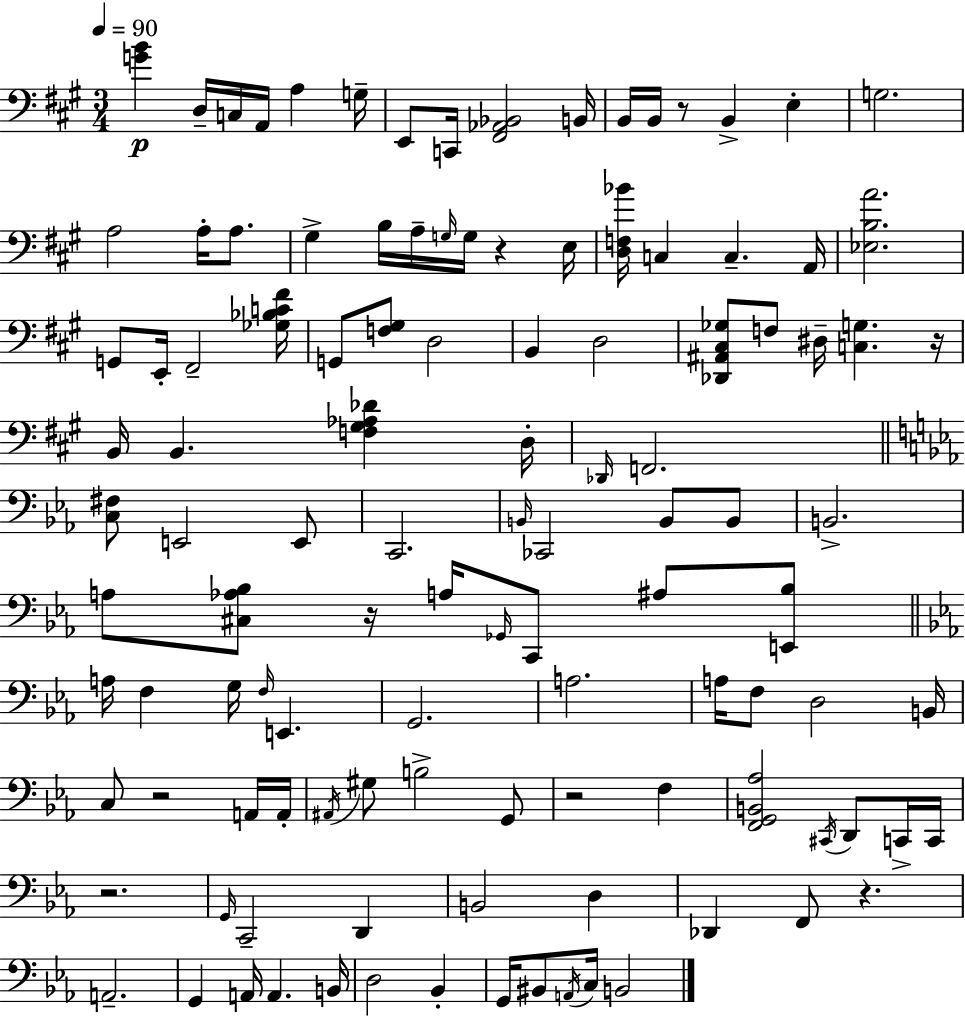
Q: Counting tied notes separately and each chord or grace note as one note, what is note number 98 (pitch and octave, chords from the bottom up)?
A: A2